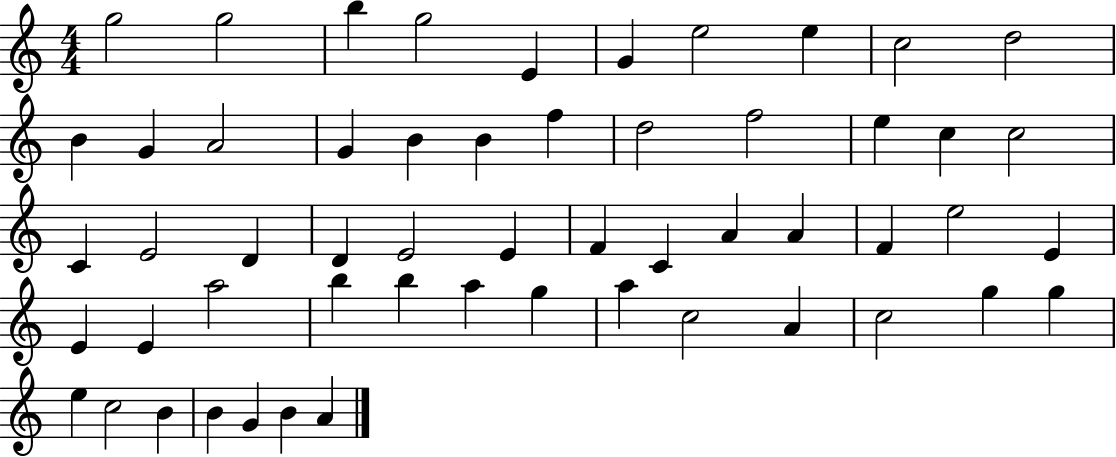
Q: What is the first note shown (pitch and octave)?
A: G5